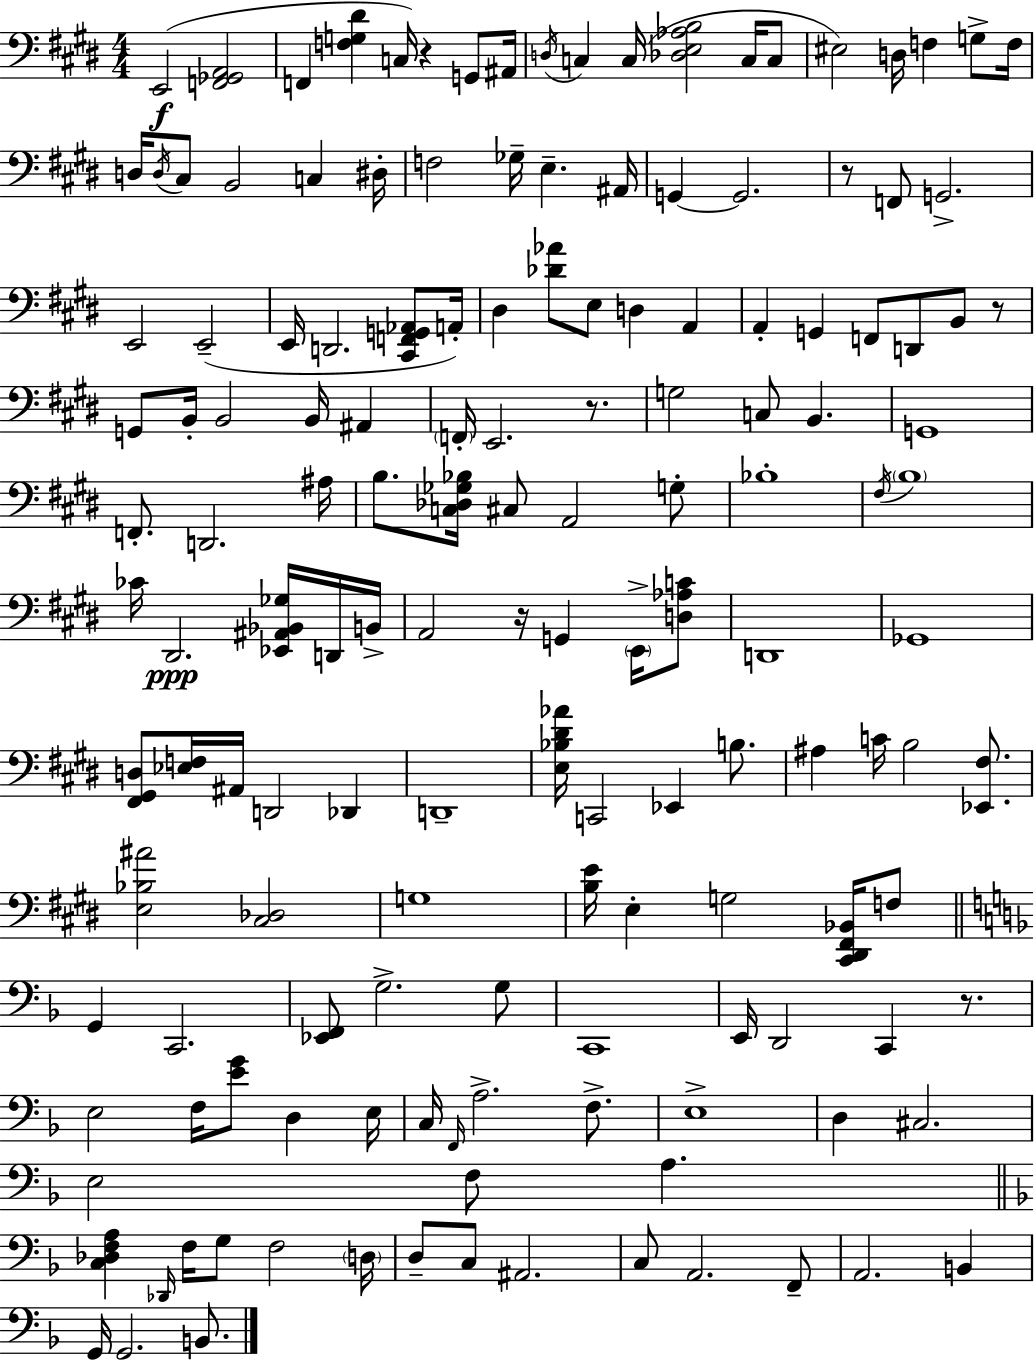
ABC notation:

X:1
T:
M:4/4
L:1/8
K:E clef=bass
(!f!E,,4 [=F,,_G,,A,,]4 | =F,,2 [=F,=G,D]2 =C,/2) z2 =G,, ^A,,/2 | {/=D,/2} =C,2 (=C,/2 [_D,E,_A,B,]4 =C,/2 =C, | ^E,4) =D,/2 =F,2 !accent!=G, =F,/2 |
=D,/2 {/=D,/2} C, B,,4 =C,2 .^D,/2 | =F,4 !tenuto!_G,/2 !tenuto!E,3 ^A,,/2 | =G,,2- =G,,6 | z =F,, !accent!=G,,6 |
E,,4 (!tenuto!E,,4 | E,,/2 =D,,6 [C,,=F,,=G,,_A,,] .=A,,/2) | D,2 [_D_A] E, =D,2 =A,,2 | .A,,2 =G,,2 =F,, =D,, B,, z |
=G,, .B,,/2 B,,4 B,,/2 ^A,,2 | .=F,,/2 E,,6 z3/2 | =G,4 =C, B,,3 | =G,,8 |
.=F,,3/2 =D,,6 ^A,/2 | B,3/2 [=C,_D,_G,_B,]/2 ^C, A,,4 .=G, | ._B,8 | {/F,/2} B,8 |
_C/2 !ppp!D,,6 [_E,,^A,,_B,,_G,]/2 =D,,/2 !accent!=B,,/2 | A,,4 z/2 =G,,2 !accent!E,,/2 [=D,_A,=C] | =D,,8 | _G,,8 |
[F,,G,,=D,] [_E,=F,]/2 ^A,,/2 =D,,4 _D,,2 | !tenuto!=D,,8 | [E,_B,D_A]/2 =C,,4 _E,,2 =B,3/2 | ^A,2 =C/2 B,4 [_E,,F,]3/2 |
[E,_B,^A]4 [C,_D,]4 | =G,8 | [B,E]/2 .E,2 =G,4 [C,,D,,F,,_B,,]/2 =F, ||
K:Dm clef=bass
G,,2 C,,6 | [_E,,F,,] !accent!G,6 G, | C,,8 | E,,/2 D,,4 C,,2 z3/2 |
E,4 F,/2 [EG] D,2 E,/2 | C,/2 {F,,/2} !accent!A,6 !accent!F,3/2 | !accent!E,8 | D,2 ^C,6 |
E,4 F, A,3 ||
K:Dm clef=bass
[C,_D,F,A,]2 {_D,,/2} F,/2 G, F,4 =D,/2 | !tenuto!D, C, ^A,,6 | C, A,,6 !tenuto!F,, | A,,6 =B,,2 |
G,,/2 G,,6 =B,,3/2 |]